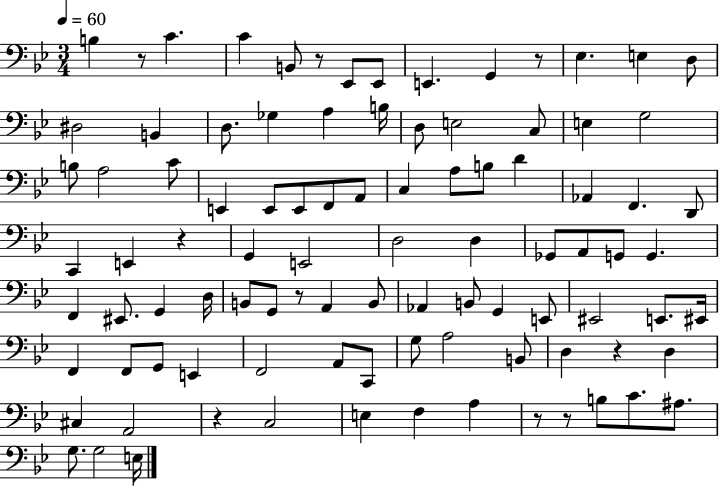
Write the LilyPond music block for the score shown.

{
  \clef bass
  \numericTimeSignature
  \time 3/4
  \key bes \major
  \tempo 4 = 60
  b4 r8 c'4. | c'4 b,8 r8 ees,8 ees,8 | e,4. g,4 r8 | ees4. e4 d8 | \break dis2 b,4 | d8. ges4 a4 b16 | d8 e2 c8 | e4 g2 | \break b8 a2 c'8 | e,4 e,8 e,8 f,8 a,8 | c4 a8 b8 d'4 | aes,4 f,4. d,8 | \break c,4 e,4 r4 | g,4 e,2 | d2 d4 | ges,8 a,8 g,8 g,4. | \break f,4 eis,8. g,4 d16 | b,8 g,8 r8 a,4 b,8 | aes,4 b,8 g,4 e,8 | eis,2 e,8. eis,16 | \break f,4 f,8 g,8 e,4 | f,2 a,8 c,8 | g8 a2 b,8 | d4 r4 d4 | \break cis4 a,2 | r4 c2 | e4 f4 a4 | r8 r8 b8 c'8. ais8. | \break g8. g2 e16 | \bar "|."
}